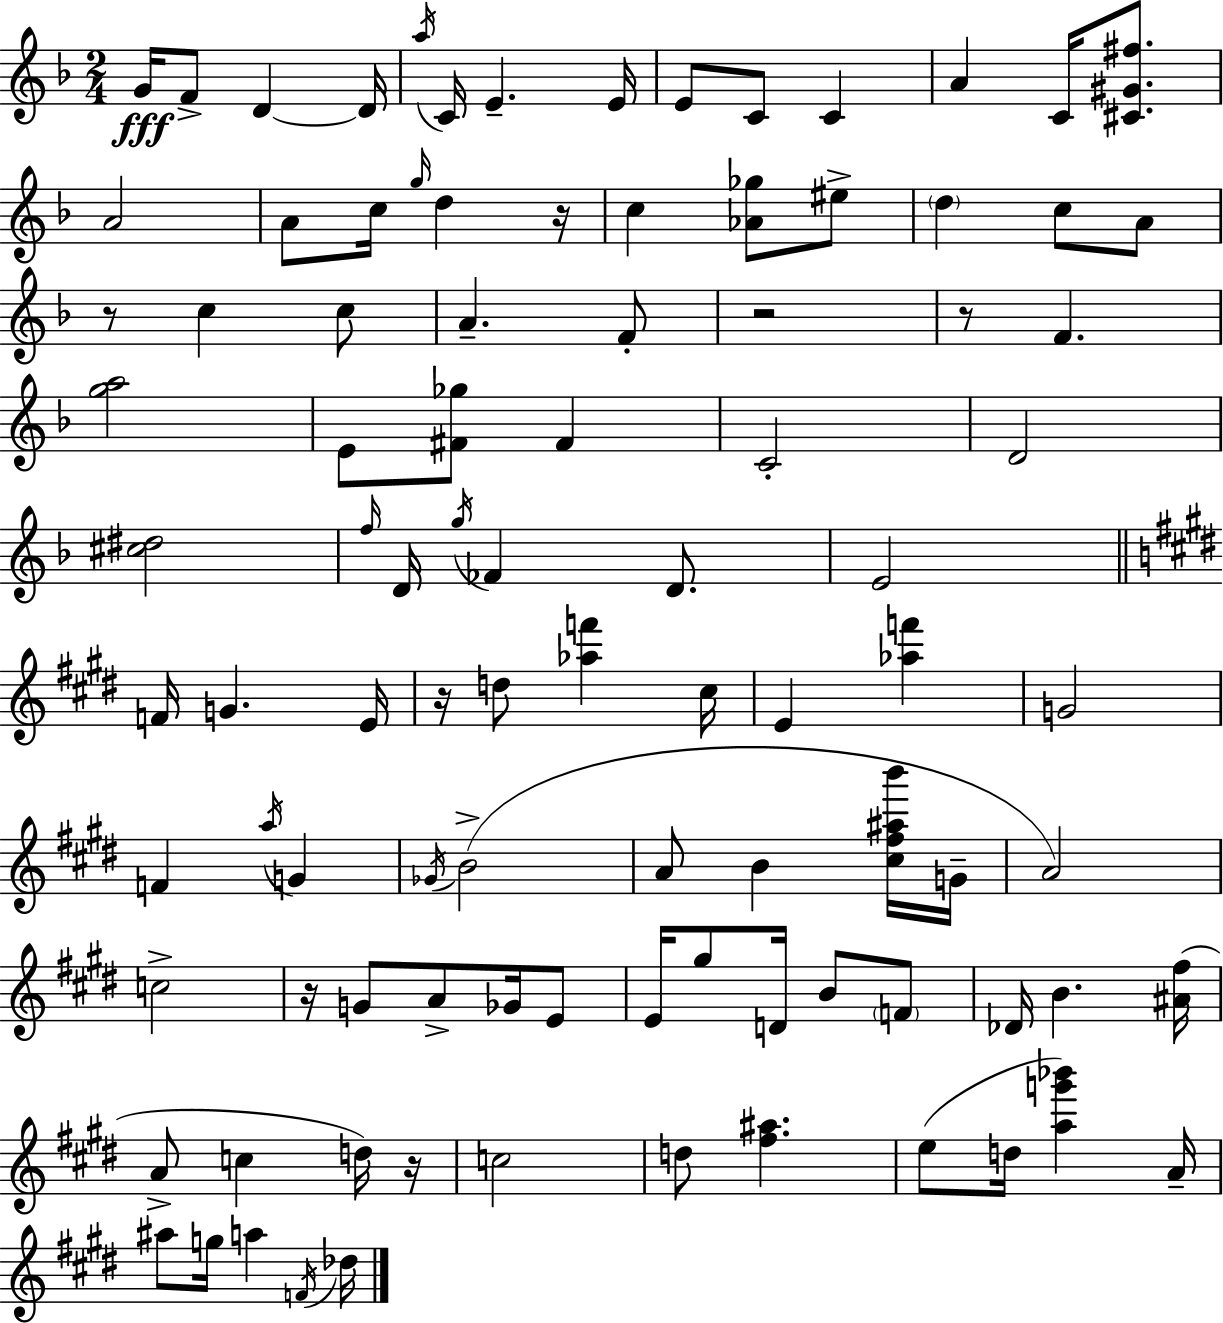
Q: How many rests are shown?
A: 7